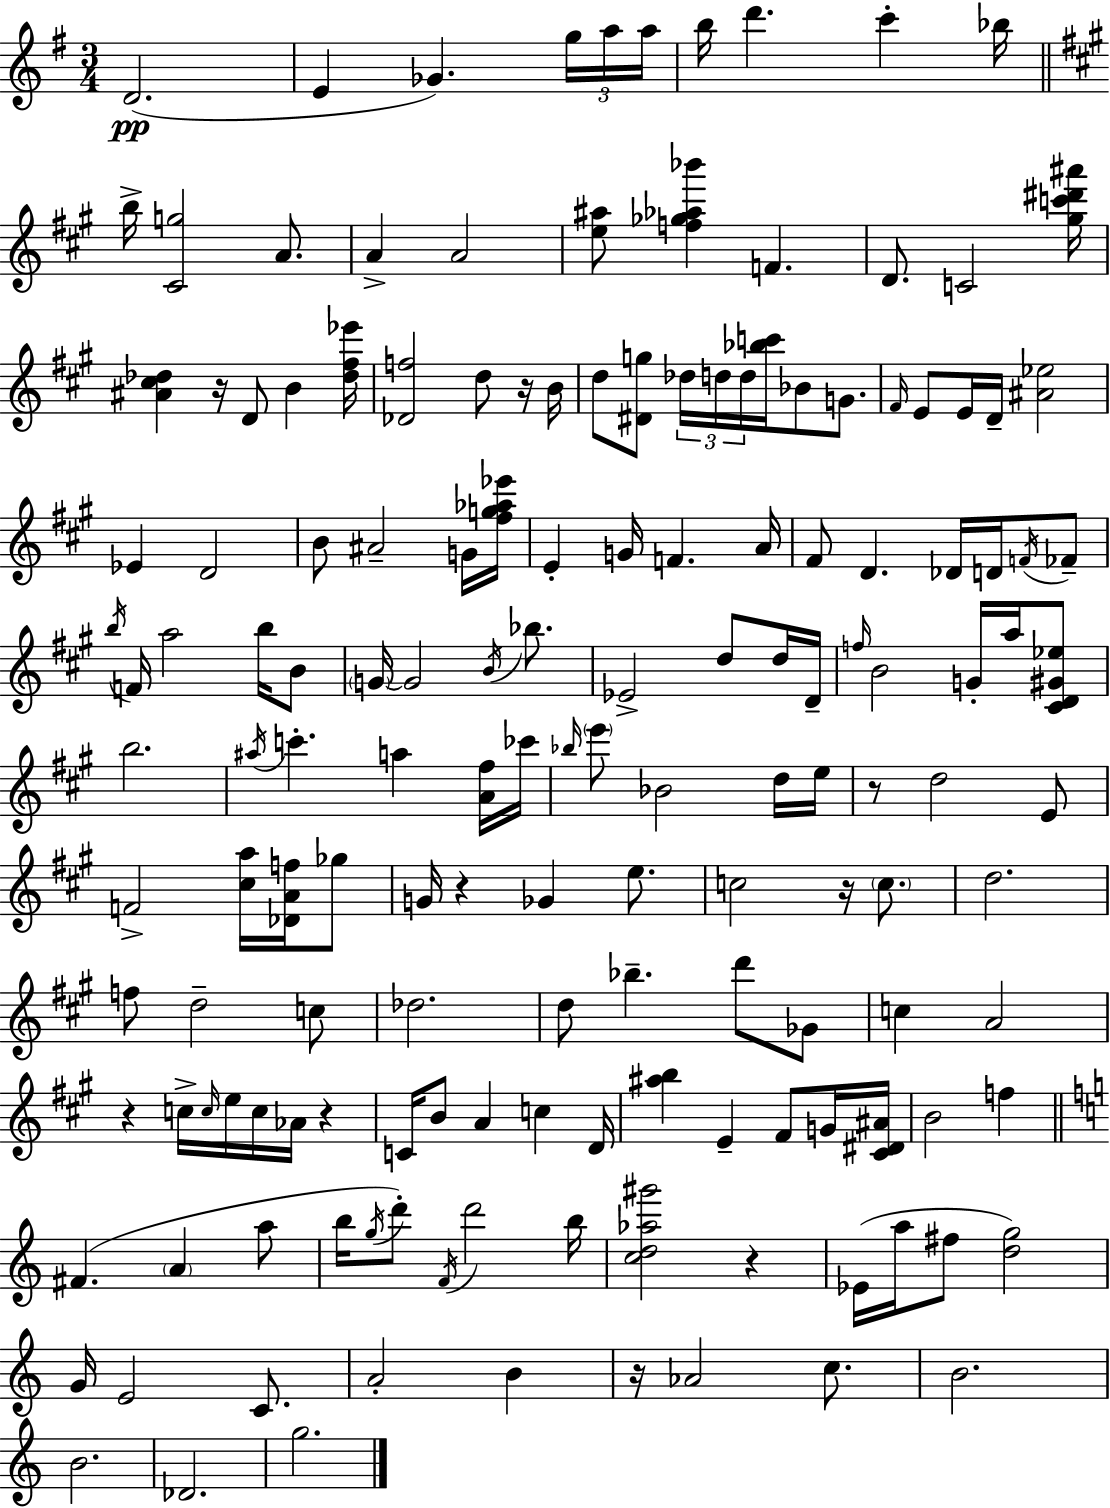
X:1
T:
M:3/4
L:1/8
K:G
(!pp!D6 | E2 _G3) (3=g/2 a/2 a/2 | b/2 d'3 .c'2 _b/2 ||
K:A
!accent!b/2 [C=g]4 A3/2 | !accent!A2 A4 | [e^a] [=f_g_a_b']2 =F3 | D3/2 =C4 [g=c'^d'^a']/2 |
[^Ac_d]2 z/2 =D B2 [_df_e']/2 | [_D=f]4 =d z/2 B/2 | d [^D=g] (3_d/2 =d/2 =d/2 [_b=c']/2 _B =G3/2 | {F/2} E E/2 !tenuto!D/2 [^A_e]4 |
_E2 D4 | B !tenuto!^A4 =G/2 [f=g_a_e']/2 | .E2 =G/2 =F3 A/2 | F D3 _D/2 =D/2 {/=F/2} !tenuto!_F |
{/b/2} =F/2 a4 b/2 B | =G/2- =G4 {/B/2} _b3/2 | !accent!_E4 d d/2 !tenuto!D/2 | {=f/2} B4 .=G/2 a/2 [CD^G_e] |
b6 | {/^a/2} .=c'3 =a2 [=Af]/2 _c'/2 | {_b/2} e' _B4 d/2 e/2 | z d4 E |
!accent!=F4 [ca]/2 [_DA=f]/2 _g | =G/2 z2 _G2 e3/2 | =c4 z/2 =c3/2 | d6 |
=f !tenuto!d4 =c | _d6 | d !tenuto!_b3 d' _G | =c2 A4 |
z2 !accent!=c/2 {=c/2} e/2 =c/2 _A/2 z2 | =C/2 B A2 =c2 D/2 | [^ab]2 !tenuto!E2 F =G/2 [C^D^A]/2 | B4 =f2 ||
K:Am
(^F3 A2 a | b/2 {/g/2} .d') {/F/2} d'4 b/2 | [cd_a^g']4 z2 | (_E/2 a/2 ^f [dg]4) |
G/2 E4 C3/2 | .A4 B2 | z/2 _A4 c3/2 | B6 |
B6 | _D6 | g6 |]